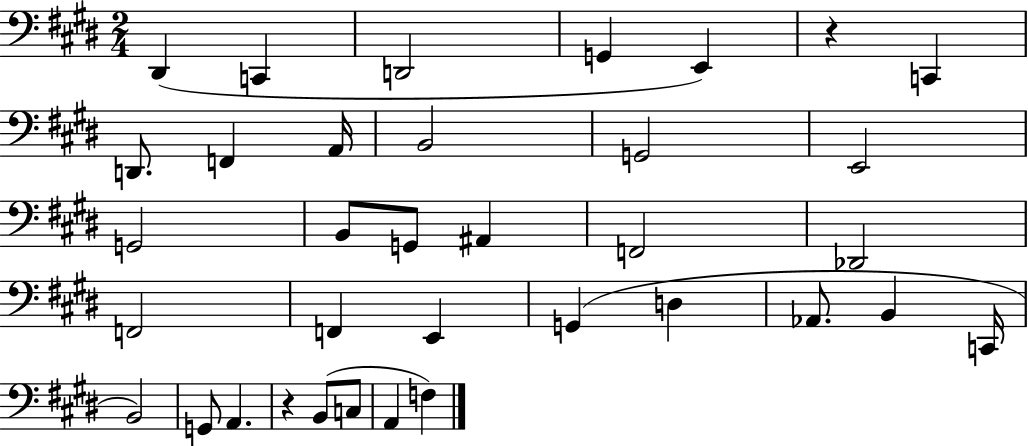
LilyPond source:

{
  \clef bass
  \numericTimeSignature
  \time 2/4
  \key e \major
  dis,4( c,4 | d,2 | g,4 e,4) | r4 c,4 | \break d,8. f,4 a,16 | b,2 | g,2 | e,2 | \break g,2 | b,8 g,8 ais,4 | f,2 | des,2 | \break f,2 | f,4 e,4 | g,4( d4 | aes,8. b,4 c,16 | \break b,2) | g,8 a,4. | r4 b,8( c8 | a,4 f4) | \break \bar "|."
}